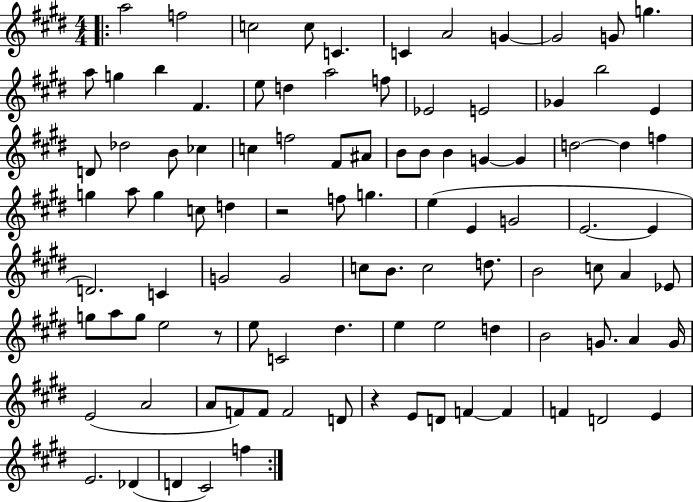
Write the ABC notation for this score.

X:1
T:
M:4/4
L:1/8
K:E
|: a4 =f4 | =c4 =c =C3 | =C2 A4 =G2- | =G4 =G =g3 |
a =g2 b2 F3 | e =d2 a4 =f | _E4 =E4 | _G2 b4 E2 |
=D _d4 B _c2 | =c2 =f4 ^F ^A | B B B2 =G2- =G2 | =d4- =d2 =f2 |
=g2 a =g2 =c =d2 | z4 =f =g3 | (e2 E2 =G4 | E6- E2 |
=D6) =C2 | =G4 =G4 | =c B3/2 =c4 =d3/2 | B4 =c A2 _E |
=g a =g e4 z | e =C4 d3 | e2 e4 =d2 | B4 =G3/2 A2 =G/2 |
(E4 A4 | A =F) =F =F4 =D | z2 E =D =F2- =F2 | =F2 =D4 E2 |
E6 (_D2 | =D2 C4) =f2 :|